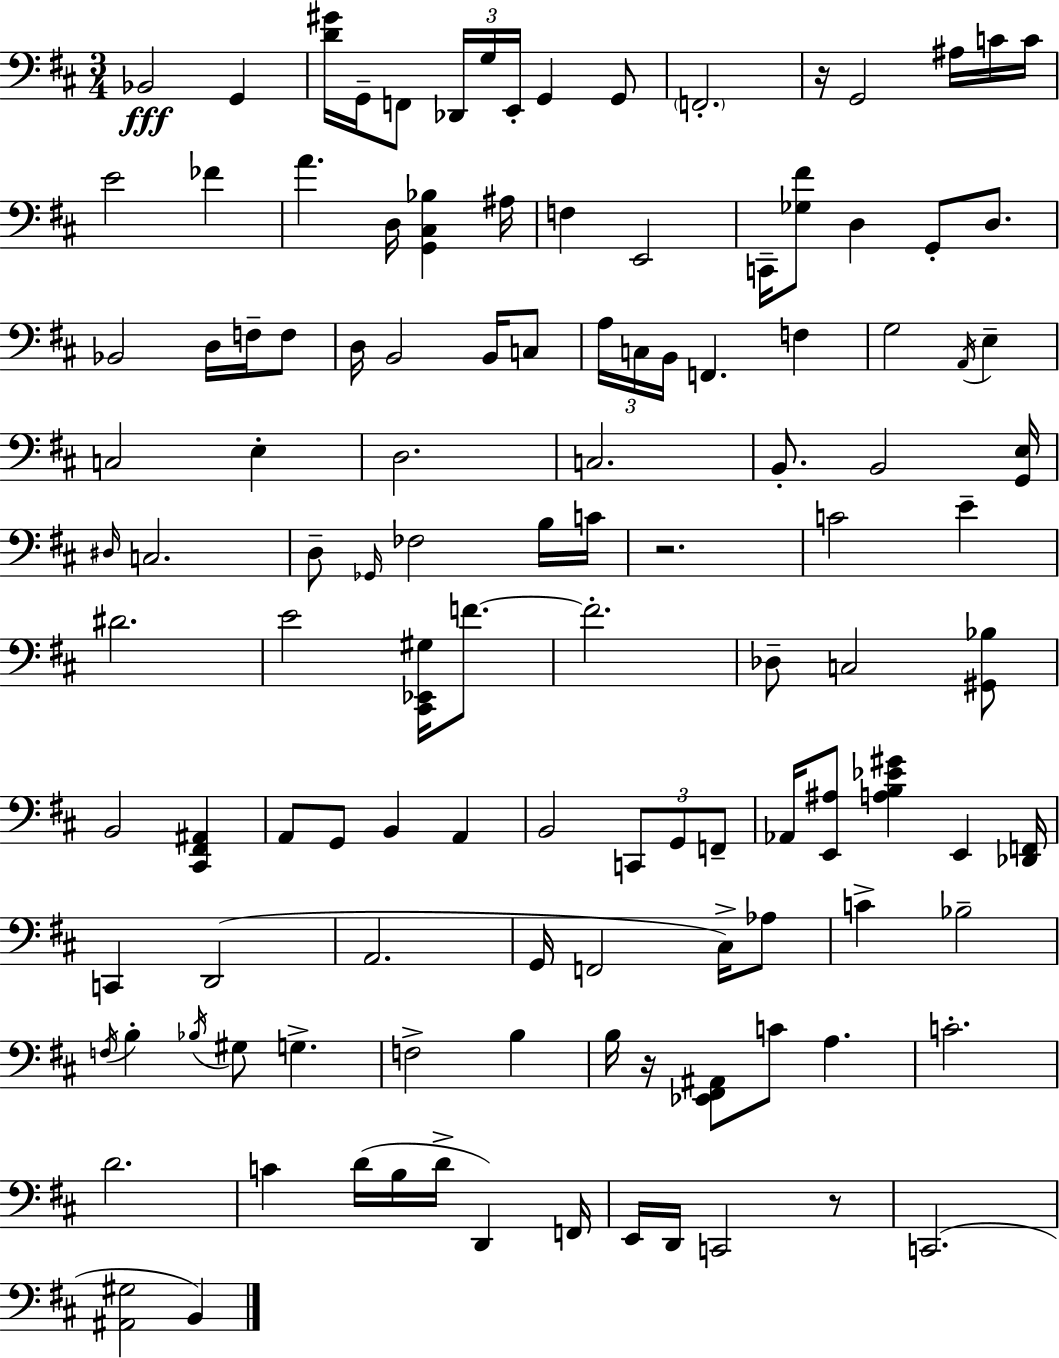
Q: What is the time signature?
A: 3/4